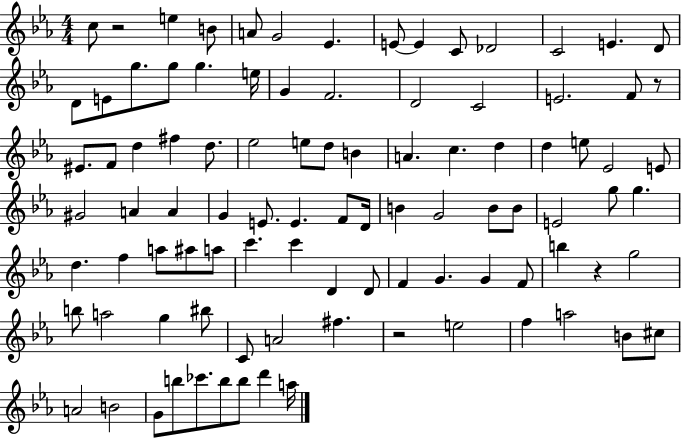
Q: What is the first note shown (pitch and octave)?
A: C5